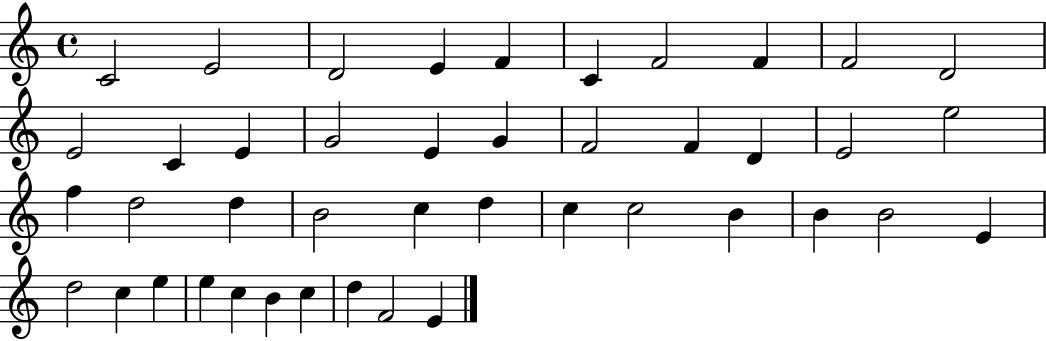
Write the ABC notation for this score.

X:1
T:
M:C
L:1/8
K:C
C4 E4 | D4 E2 F2 | C2 F4 F2 | F4 D4 |
E4 C2 E2 | G4 E2 G2 | F4 F2 D2 | E4 e4 |
f2 d4 d2 | B4 c2 d2 | c2 c4 B2 | B2 B4 E2 |
d4 c2 e2 | e2 c2 B2 c2 | d2 F4 E2 |]